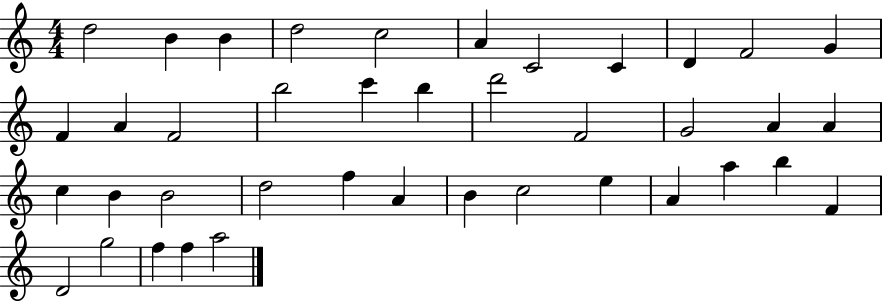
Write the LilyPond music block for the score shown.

{
  \clef treble
  \numericTimeSignature
  \time 4/4
  \key c \major
  d''2 b'4 b'4 | d''2 c''2 | a'4 c'2 c'4 | d'4 f'2 g'4 | \break f'4 a'4 f'2 | b''2 c'''4 b''4 | d'''2 f'2 | g'2 a'4 a'4 | \break c''4 b'4 b'2 | d''2 f''4 a'4 | b'4 c''2 e''4 | a'4 a''4 b''4 f'4 | \break d'2 g''2 | f''4 f''4 a''2 | \bar "|."
}